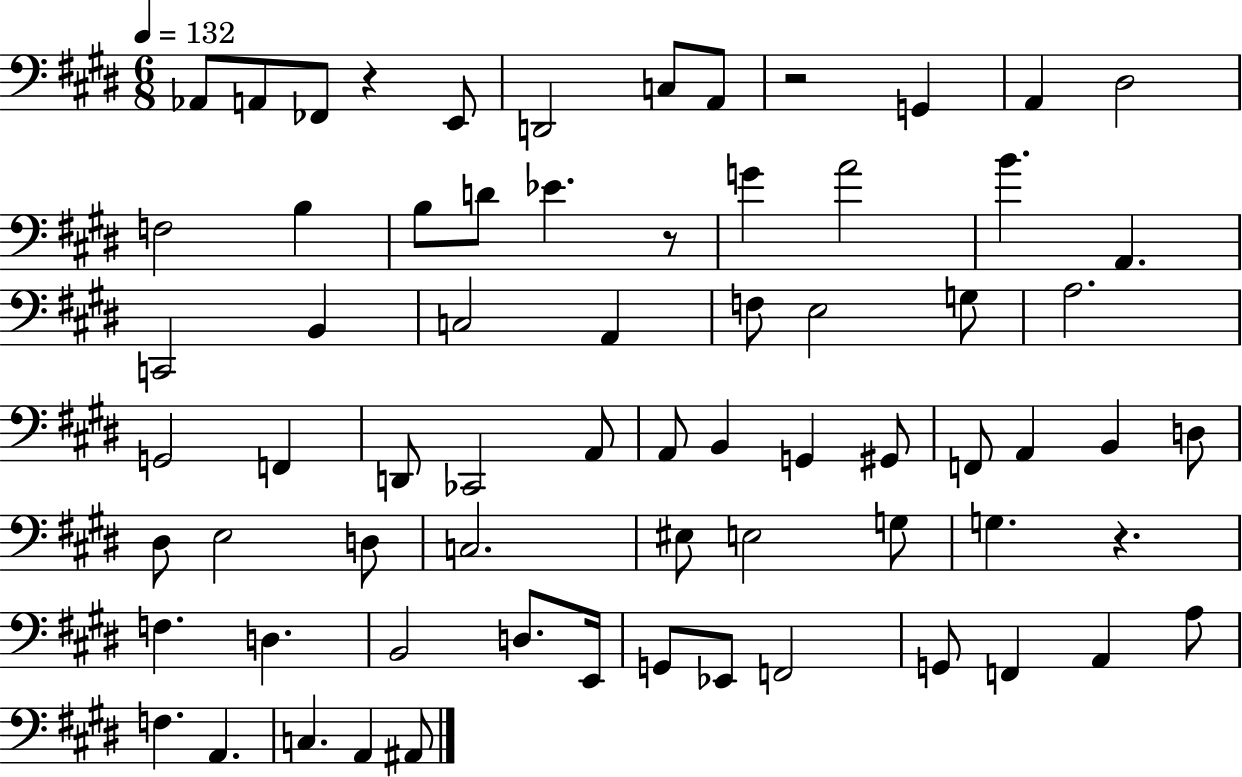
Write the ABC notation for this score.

X:1
T:
M:6/8
L:1/8
Q:1/4=132
K:E clef=bass
_A,, =A,, _F,, z2 E,, | =D,,4 =C, A,, | z4 =G,,2 | A,,2 D,4 |
=F,4 B,2 | B, =D _E3 z | =G2 A4 | B3 A,,3 |
=C,,4 B,,2 | =C,4 A,,2 | =F, E,4 =G, | A,6 |
=G,,4 =F,,2 | =D,, _C,,4 A,, | A,, B,,2 =G,,2 ^G,, | =F,, A,,2 B,,2 =D, |
D, E,4 =D, | =C,6 | ^E, =E,4 =G, | =G,3 z3 |
=F,3 =D,3 | B,,4 =D,3/2 E,,/2 | =G,, _E,, =F,,4 | =G,, =F,,2 A,,2 A, |
=F,3 A,,3 | =C,3 A,,2 ^A,, |]